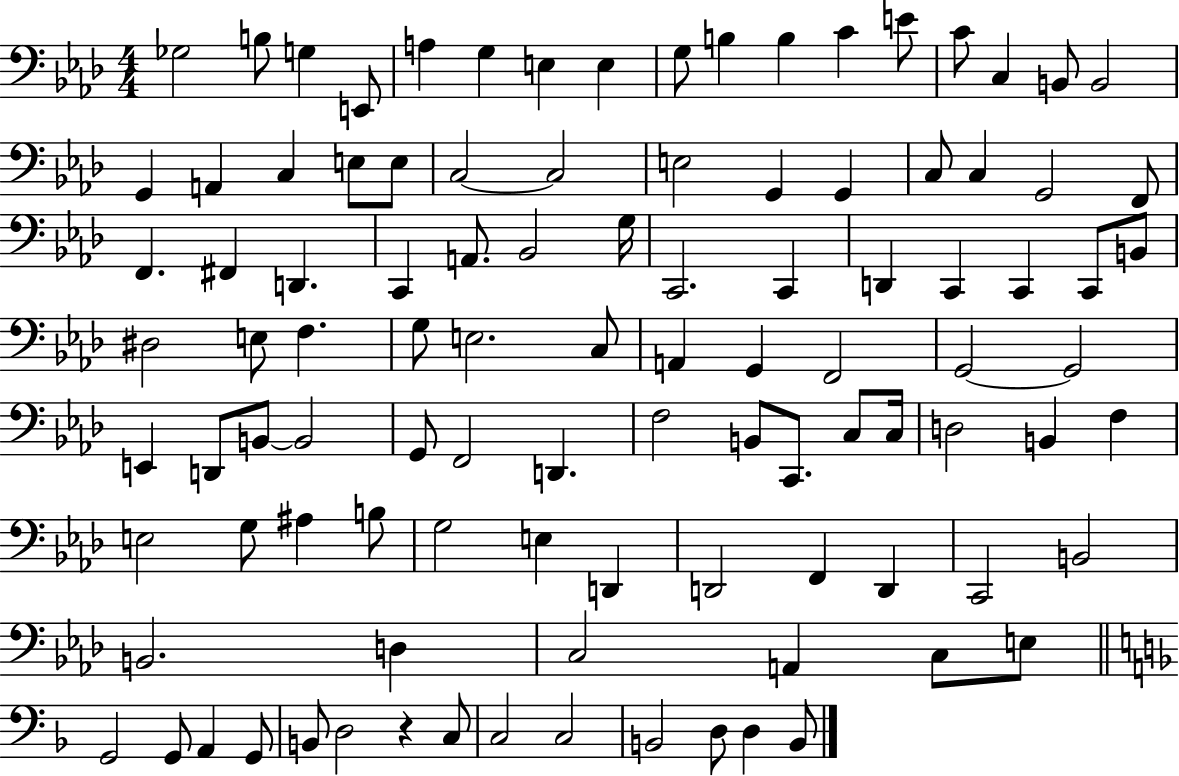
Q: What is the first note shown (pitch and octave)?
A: Gb3